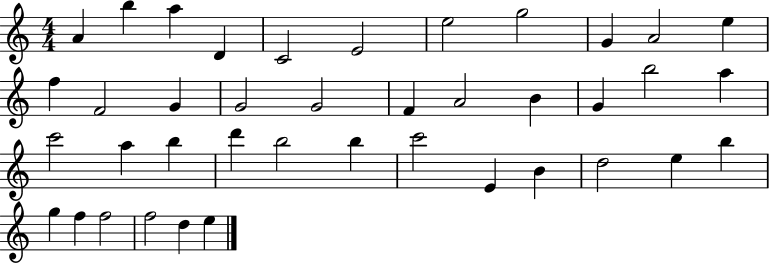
A4/q B5/q A5/q D4/q C4/h E4/h E5/h G5/h G4/q A4/h E5/q F5/q F4/h G4/q G4/h G4/h F4/q A4/h B4/q G4/q B5/h A5/q C6/h A5/q B5/q D6/q B5/h B5/q C6/h E4/q B4/q D5/h E5/q B5/q G5/q F5/q F5/h F5/h D5/q E5/q